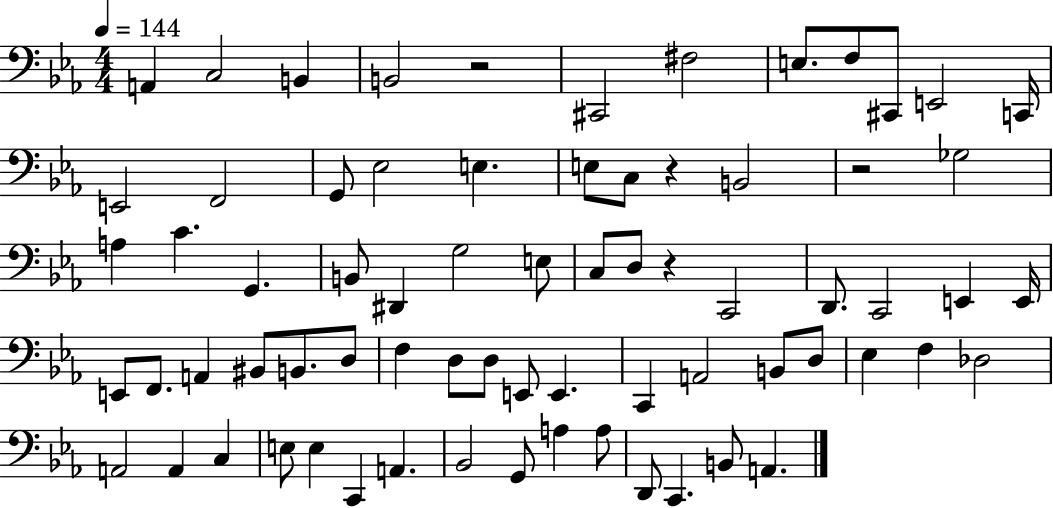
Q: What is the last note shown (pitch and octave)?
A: A2